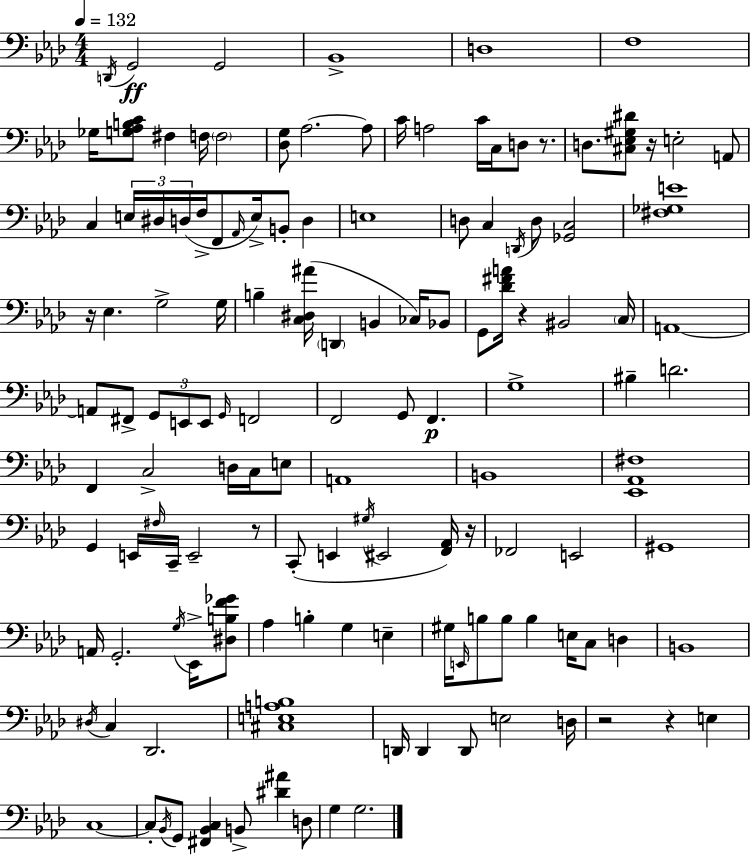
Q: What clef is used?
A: bass